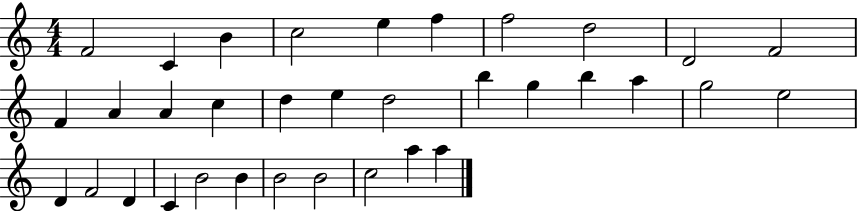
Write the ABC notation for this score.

X:1
T:
M:4/4
L:1/8
K:C
F4 C2 B2 | c4 e2 f2 | f4 d4 | D4 F4 |
F2 A2 A2 c2 | d2 e2 d4 | b2 g2 b2 a2 | g4 e4 |
D2 F4 D2 | C2 B4 B2 | B4 B4 | c4 a2 a2 |]